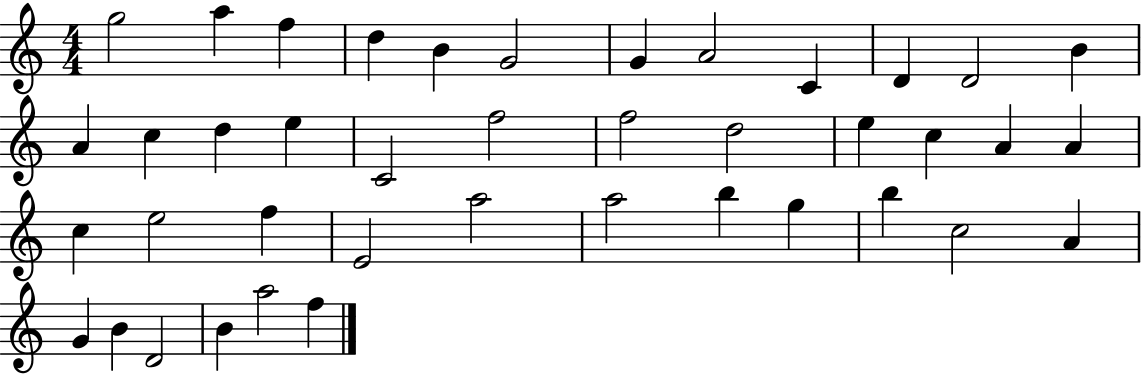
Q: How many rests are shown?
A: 0